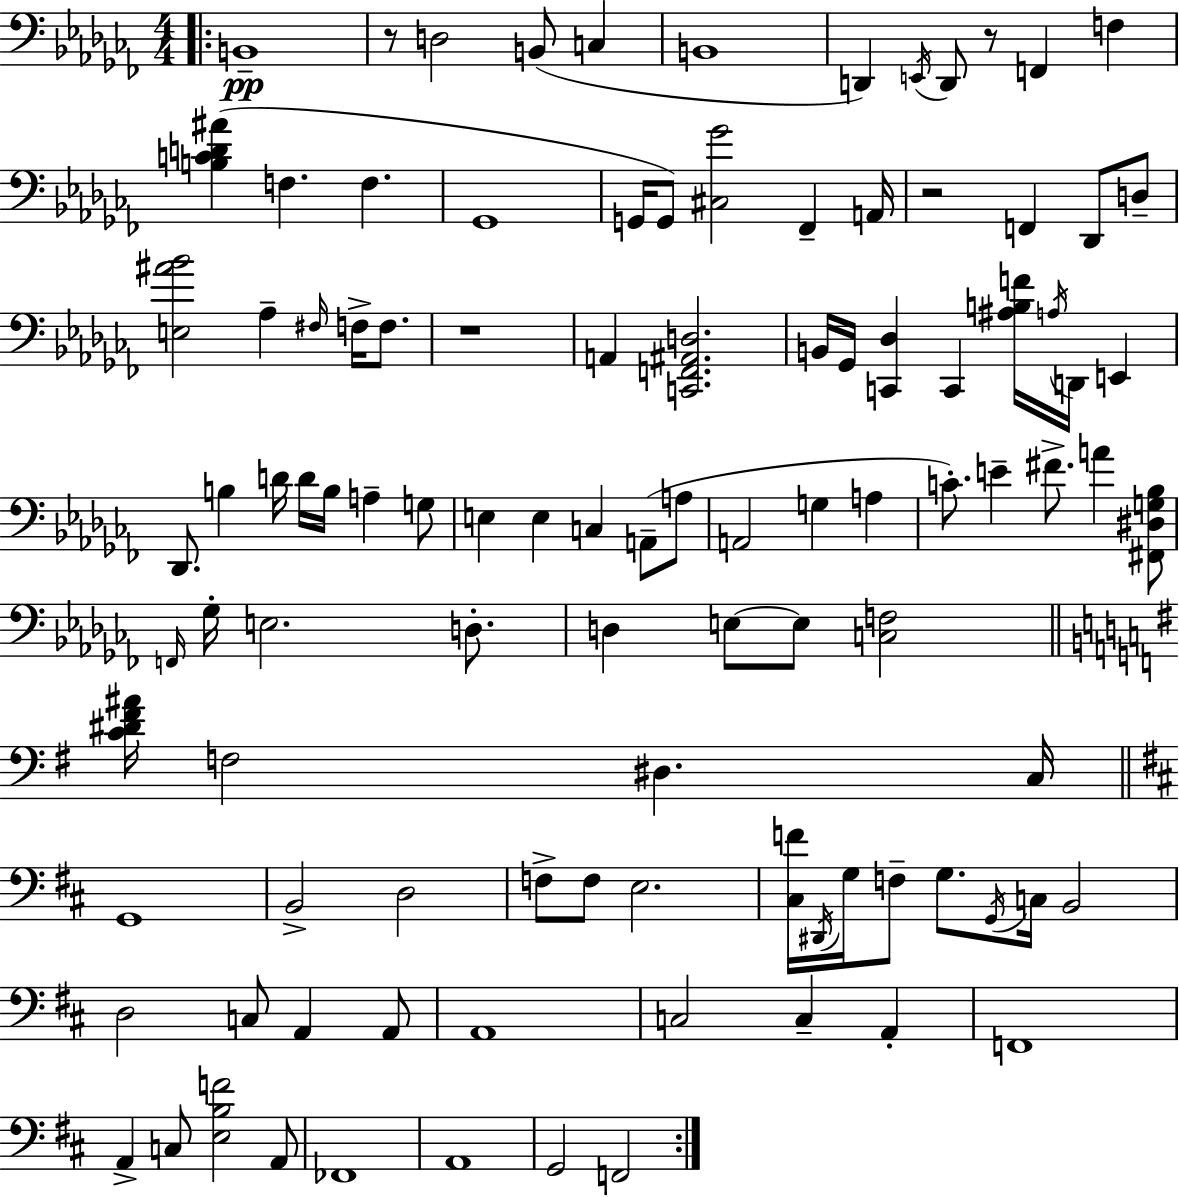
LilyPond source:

{
  \clef bass
  \numericTimeSignature
  \time 4/4
  \key aes \minor
  \repeat volta 2 { \bar ".|:" b,1--\pp | r8 d2 b,8( c4 | b,1 | d,4) \acciaccatura { e,16 } d,8 r8 f,4 f4 | \break <b c' d' ais'>4( f4. f4. | ges,1 | g,16 g,8) <cis ges'>2 fes,4-- a,16 | r2 f,4 des,8 d8-- | \break <e ais' bes'>2 aes4-- \grace { fis16 } f16-> f8. | r1 | a,4 <c, f, ais, d>2. | b,16 ges,16 <c, des>4 c,4 <ais b f'>16 \acciaccatura { a16 } d,16 e,4 | \break des,8. b4 d'16 d'16 b16 a4-- g8 | e4 e4 c4 a,8--( a8 | a,2 g4 a4 | c'8.-.) e'4-- fis'8.-> a'4 <fis, dis g bes>8 | \break \grace { f,16 } ges16-. e2. d8.-. | d4 e8~ e8 <c f>2 | \bar "||" \break \key g \major <c' dis' fis' ais'>16 f2 dis4. c16 | \bar "||" \break \key d \major g,1 | b,2-> d2 | f8-> f8 e2. | <cis f'>16 \acciaccatura { dis,16 } g16 f8-- g8. \acciaccatura { g,16 } c16 b,2 | \break d2 c8 a,4 a,8 | a,1 | c2 c4-- a,4-. | f,1 | \break a,4-> c8 <e b f'>2 a,8 | fes,1 | a,1 | g,2 f,2 | \break }
}